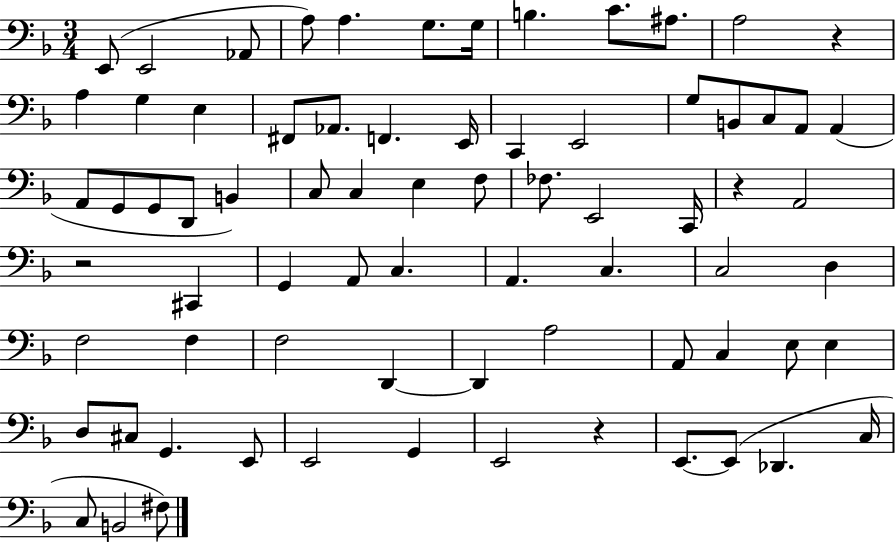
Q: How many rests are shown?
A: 4